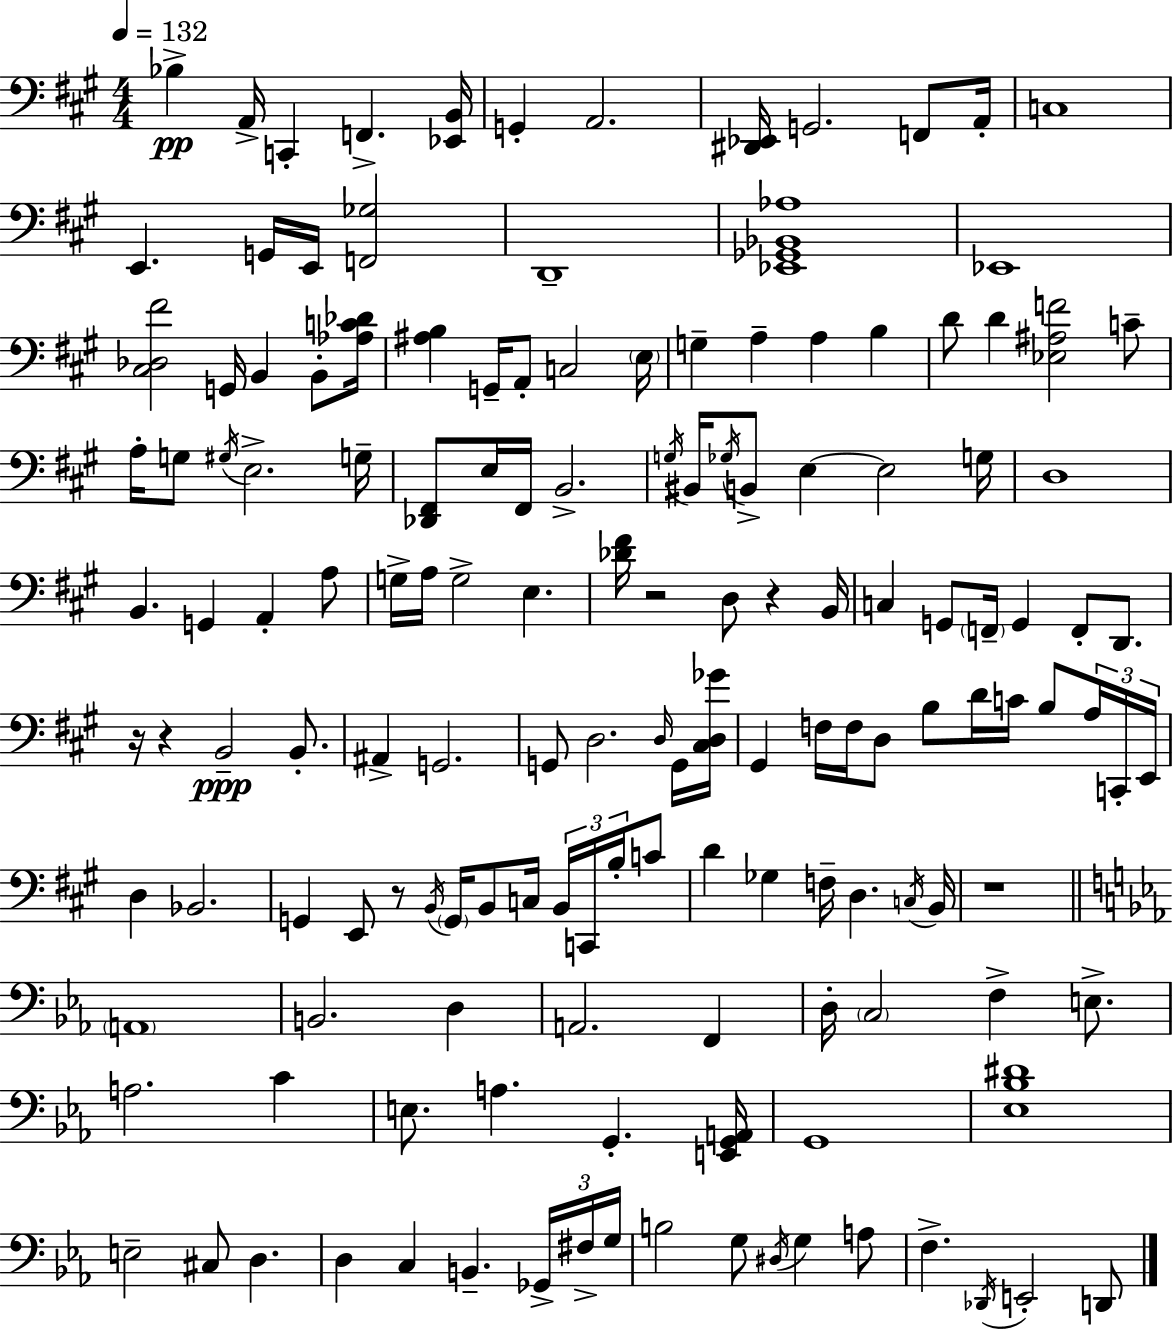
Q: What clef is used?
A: bass